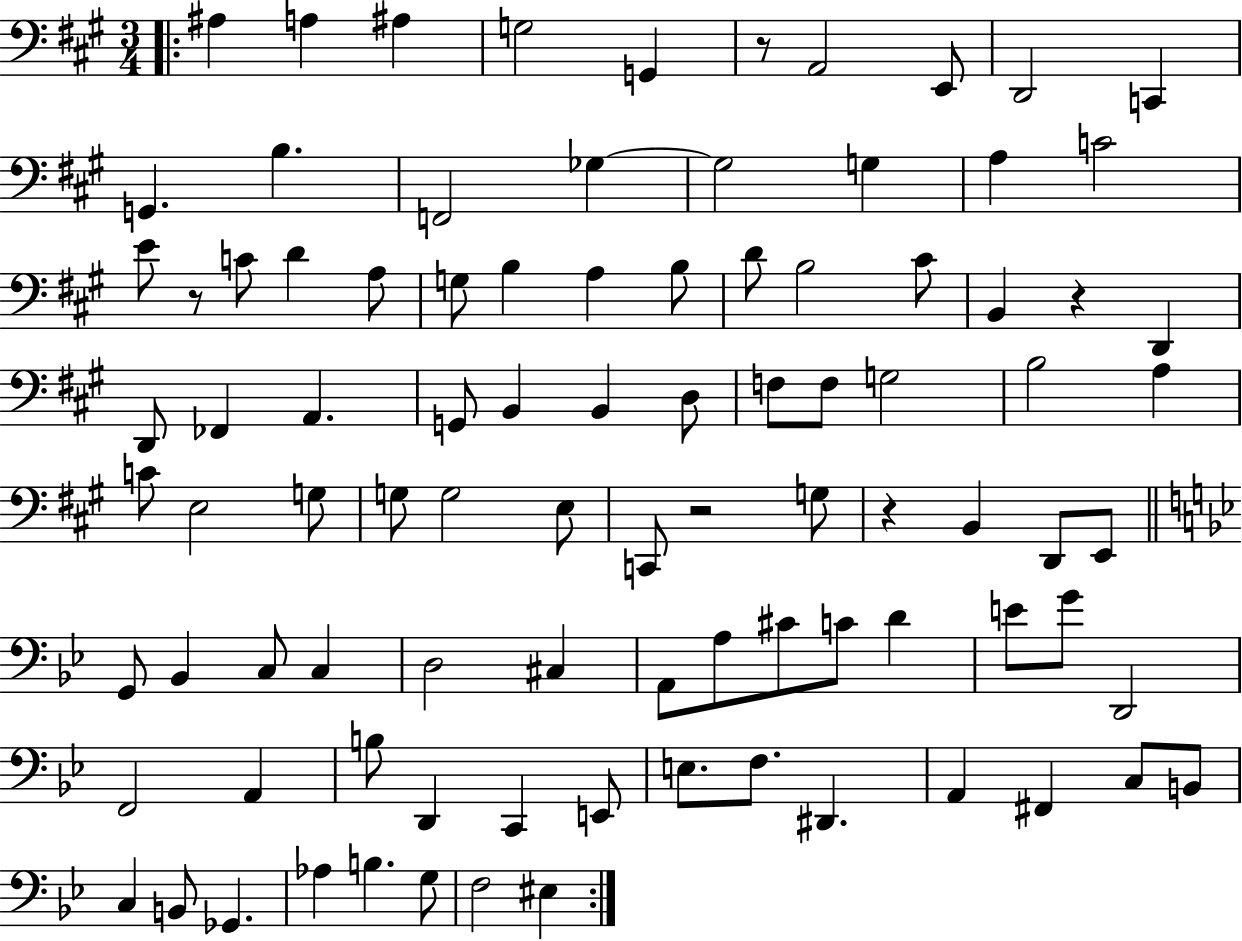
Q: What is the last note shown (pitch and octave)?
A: E#3